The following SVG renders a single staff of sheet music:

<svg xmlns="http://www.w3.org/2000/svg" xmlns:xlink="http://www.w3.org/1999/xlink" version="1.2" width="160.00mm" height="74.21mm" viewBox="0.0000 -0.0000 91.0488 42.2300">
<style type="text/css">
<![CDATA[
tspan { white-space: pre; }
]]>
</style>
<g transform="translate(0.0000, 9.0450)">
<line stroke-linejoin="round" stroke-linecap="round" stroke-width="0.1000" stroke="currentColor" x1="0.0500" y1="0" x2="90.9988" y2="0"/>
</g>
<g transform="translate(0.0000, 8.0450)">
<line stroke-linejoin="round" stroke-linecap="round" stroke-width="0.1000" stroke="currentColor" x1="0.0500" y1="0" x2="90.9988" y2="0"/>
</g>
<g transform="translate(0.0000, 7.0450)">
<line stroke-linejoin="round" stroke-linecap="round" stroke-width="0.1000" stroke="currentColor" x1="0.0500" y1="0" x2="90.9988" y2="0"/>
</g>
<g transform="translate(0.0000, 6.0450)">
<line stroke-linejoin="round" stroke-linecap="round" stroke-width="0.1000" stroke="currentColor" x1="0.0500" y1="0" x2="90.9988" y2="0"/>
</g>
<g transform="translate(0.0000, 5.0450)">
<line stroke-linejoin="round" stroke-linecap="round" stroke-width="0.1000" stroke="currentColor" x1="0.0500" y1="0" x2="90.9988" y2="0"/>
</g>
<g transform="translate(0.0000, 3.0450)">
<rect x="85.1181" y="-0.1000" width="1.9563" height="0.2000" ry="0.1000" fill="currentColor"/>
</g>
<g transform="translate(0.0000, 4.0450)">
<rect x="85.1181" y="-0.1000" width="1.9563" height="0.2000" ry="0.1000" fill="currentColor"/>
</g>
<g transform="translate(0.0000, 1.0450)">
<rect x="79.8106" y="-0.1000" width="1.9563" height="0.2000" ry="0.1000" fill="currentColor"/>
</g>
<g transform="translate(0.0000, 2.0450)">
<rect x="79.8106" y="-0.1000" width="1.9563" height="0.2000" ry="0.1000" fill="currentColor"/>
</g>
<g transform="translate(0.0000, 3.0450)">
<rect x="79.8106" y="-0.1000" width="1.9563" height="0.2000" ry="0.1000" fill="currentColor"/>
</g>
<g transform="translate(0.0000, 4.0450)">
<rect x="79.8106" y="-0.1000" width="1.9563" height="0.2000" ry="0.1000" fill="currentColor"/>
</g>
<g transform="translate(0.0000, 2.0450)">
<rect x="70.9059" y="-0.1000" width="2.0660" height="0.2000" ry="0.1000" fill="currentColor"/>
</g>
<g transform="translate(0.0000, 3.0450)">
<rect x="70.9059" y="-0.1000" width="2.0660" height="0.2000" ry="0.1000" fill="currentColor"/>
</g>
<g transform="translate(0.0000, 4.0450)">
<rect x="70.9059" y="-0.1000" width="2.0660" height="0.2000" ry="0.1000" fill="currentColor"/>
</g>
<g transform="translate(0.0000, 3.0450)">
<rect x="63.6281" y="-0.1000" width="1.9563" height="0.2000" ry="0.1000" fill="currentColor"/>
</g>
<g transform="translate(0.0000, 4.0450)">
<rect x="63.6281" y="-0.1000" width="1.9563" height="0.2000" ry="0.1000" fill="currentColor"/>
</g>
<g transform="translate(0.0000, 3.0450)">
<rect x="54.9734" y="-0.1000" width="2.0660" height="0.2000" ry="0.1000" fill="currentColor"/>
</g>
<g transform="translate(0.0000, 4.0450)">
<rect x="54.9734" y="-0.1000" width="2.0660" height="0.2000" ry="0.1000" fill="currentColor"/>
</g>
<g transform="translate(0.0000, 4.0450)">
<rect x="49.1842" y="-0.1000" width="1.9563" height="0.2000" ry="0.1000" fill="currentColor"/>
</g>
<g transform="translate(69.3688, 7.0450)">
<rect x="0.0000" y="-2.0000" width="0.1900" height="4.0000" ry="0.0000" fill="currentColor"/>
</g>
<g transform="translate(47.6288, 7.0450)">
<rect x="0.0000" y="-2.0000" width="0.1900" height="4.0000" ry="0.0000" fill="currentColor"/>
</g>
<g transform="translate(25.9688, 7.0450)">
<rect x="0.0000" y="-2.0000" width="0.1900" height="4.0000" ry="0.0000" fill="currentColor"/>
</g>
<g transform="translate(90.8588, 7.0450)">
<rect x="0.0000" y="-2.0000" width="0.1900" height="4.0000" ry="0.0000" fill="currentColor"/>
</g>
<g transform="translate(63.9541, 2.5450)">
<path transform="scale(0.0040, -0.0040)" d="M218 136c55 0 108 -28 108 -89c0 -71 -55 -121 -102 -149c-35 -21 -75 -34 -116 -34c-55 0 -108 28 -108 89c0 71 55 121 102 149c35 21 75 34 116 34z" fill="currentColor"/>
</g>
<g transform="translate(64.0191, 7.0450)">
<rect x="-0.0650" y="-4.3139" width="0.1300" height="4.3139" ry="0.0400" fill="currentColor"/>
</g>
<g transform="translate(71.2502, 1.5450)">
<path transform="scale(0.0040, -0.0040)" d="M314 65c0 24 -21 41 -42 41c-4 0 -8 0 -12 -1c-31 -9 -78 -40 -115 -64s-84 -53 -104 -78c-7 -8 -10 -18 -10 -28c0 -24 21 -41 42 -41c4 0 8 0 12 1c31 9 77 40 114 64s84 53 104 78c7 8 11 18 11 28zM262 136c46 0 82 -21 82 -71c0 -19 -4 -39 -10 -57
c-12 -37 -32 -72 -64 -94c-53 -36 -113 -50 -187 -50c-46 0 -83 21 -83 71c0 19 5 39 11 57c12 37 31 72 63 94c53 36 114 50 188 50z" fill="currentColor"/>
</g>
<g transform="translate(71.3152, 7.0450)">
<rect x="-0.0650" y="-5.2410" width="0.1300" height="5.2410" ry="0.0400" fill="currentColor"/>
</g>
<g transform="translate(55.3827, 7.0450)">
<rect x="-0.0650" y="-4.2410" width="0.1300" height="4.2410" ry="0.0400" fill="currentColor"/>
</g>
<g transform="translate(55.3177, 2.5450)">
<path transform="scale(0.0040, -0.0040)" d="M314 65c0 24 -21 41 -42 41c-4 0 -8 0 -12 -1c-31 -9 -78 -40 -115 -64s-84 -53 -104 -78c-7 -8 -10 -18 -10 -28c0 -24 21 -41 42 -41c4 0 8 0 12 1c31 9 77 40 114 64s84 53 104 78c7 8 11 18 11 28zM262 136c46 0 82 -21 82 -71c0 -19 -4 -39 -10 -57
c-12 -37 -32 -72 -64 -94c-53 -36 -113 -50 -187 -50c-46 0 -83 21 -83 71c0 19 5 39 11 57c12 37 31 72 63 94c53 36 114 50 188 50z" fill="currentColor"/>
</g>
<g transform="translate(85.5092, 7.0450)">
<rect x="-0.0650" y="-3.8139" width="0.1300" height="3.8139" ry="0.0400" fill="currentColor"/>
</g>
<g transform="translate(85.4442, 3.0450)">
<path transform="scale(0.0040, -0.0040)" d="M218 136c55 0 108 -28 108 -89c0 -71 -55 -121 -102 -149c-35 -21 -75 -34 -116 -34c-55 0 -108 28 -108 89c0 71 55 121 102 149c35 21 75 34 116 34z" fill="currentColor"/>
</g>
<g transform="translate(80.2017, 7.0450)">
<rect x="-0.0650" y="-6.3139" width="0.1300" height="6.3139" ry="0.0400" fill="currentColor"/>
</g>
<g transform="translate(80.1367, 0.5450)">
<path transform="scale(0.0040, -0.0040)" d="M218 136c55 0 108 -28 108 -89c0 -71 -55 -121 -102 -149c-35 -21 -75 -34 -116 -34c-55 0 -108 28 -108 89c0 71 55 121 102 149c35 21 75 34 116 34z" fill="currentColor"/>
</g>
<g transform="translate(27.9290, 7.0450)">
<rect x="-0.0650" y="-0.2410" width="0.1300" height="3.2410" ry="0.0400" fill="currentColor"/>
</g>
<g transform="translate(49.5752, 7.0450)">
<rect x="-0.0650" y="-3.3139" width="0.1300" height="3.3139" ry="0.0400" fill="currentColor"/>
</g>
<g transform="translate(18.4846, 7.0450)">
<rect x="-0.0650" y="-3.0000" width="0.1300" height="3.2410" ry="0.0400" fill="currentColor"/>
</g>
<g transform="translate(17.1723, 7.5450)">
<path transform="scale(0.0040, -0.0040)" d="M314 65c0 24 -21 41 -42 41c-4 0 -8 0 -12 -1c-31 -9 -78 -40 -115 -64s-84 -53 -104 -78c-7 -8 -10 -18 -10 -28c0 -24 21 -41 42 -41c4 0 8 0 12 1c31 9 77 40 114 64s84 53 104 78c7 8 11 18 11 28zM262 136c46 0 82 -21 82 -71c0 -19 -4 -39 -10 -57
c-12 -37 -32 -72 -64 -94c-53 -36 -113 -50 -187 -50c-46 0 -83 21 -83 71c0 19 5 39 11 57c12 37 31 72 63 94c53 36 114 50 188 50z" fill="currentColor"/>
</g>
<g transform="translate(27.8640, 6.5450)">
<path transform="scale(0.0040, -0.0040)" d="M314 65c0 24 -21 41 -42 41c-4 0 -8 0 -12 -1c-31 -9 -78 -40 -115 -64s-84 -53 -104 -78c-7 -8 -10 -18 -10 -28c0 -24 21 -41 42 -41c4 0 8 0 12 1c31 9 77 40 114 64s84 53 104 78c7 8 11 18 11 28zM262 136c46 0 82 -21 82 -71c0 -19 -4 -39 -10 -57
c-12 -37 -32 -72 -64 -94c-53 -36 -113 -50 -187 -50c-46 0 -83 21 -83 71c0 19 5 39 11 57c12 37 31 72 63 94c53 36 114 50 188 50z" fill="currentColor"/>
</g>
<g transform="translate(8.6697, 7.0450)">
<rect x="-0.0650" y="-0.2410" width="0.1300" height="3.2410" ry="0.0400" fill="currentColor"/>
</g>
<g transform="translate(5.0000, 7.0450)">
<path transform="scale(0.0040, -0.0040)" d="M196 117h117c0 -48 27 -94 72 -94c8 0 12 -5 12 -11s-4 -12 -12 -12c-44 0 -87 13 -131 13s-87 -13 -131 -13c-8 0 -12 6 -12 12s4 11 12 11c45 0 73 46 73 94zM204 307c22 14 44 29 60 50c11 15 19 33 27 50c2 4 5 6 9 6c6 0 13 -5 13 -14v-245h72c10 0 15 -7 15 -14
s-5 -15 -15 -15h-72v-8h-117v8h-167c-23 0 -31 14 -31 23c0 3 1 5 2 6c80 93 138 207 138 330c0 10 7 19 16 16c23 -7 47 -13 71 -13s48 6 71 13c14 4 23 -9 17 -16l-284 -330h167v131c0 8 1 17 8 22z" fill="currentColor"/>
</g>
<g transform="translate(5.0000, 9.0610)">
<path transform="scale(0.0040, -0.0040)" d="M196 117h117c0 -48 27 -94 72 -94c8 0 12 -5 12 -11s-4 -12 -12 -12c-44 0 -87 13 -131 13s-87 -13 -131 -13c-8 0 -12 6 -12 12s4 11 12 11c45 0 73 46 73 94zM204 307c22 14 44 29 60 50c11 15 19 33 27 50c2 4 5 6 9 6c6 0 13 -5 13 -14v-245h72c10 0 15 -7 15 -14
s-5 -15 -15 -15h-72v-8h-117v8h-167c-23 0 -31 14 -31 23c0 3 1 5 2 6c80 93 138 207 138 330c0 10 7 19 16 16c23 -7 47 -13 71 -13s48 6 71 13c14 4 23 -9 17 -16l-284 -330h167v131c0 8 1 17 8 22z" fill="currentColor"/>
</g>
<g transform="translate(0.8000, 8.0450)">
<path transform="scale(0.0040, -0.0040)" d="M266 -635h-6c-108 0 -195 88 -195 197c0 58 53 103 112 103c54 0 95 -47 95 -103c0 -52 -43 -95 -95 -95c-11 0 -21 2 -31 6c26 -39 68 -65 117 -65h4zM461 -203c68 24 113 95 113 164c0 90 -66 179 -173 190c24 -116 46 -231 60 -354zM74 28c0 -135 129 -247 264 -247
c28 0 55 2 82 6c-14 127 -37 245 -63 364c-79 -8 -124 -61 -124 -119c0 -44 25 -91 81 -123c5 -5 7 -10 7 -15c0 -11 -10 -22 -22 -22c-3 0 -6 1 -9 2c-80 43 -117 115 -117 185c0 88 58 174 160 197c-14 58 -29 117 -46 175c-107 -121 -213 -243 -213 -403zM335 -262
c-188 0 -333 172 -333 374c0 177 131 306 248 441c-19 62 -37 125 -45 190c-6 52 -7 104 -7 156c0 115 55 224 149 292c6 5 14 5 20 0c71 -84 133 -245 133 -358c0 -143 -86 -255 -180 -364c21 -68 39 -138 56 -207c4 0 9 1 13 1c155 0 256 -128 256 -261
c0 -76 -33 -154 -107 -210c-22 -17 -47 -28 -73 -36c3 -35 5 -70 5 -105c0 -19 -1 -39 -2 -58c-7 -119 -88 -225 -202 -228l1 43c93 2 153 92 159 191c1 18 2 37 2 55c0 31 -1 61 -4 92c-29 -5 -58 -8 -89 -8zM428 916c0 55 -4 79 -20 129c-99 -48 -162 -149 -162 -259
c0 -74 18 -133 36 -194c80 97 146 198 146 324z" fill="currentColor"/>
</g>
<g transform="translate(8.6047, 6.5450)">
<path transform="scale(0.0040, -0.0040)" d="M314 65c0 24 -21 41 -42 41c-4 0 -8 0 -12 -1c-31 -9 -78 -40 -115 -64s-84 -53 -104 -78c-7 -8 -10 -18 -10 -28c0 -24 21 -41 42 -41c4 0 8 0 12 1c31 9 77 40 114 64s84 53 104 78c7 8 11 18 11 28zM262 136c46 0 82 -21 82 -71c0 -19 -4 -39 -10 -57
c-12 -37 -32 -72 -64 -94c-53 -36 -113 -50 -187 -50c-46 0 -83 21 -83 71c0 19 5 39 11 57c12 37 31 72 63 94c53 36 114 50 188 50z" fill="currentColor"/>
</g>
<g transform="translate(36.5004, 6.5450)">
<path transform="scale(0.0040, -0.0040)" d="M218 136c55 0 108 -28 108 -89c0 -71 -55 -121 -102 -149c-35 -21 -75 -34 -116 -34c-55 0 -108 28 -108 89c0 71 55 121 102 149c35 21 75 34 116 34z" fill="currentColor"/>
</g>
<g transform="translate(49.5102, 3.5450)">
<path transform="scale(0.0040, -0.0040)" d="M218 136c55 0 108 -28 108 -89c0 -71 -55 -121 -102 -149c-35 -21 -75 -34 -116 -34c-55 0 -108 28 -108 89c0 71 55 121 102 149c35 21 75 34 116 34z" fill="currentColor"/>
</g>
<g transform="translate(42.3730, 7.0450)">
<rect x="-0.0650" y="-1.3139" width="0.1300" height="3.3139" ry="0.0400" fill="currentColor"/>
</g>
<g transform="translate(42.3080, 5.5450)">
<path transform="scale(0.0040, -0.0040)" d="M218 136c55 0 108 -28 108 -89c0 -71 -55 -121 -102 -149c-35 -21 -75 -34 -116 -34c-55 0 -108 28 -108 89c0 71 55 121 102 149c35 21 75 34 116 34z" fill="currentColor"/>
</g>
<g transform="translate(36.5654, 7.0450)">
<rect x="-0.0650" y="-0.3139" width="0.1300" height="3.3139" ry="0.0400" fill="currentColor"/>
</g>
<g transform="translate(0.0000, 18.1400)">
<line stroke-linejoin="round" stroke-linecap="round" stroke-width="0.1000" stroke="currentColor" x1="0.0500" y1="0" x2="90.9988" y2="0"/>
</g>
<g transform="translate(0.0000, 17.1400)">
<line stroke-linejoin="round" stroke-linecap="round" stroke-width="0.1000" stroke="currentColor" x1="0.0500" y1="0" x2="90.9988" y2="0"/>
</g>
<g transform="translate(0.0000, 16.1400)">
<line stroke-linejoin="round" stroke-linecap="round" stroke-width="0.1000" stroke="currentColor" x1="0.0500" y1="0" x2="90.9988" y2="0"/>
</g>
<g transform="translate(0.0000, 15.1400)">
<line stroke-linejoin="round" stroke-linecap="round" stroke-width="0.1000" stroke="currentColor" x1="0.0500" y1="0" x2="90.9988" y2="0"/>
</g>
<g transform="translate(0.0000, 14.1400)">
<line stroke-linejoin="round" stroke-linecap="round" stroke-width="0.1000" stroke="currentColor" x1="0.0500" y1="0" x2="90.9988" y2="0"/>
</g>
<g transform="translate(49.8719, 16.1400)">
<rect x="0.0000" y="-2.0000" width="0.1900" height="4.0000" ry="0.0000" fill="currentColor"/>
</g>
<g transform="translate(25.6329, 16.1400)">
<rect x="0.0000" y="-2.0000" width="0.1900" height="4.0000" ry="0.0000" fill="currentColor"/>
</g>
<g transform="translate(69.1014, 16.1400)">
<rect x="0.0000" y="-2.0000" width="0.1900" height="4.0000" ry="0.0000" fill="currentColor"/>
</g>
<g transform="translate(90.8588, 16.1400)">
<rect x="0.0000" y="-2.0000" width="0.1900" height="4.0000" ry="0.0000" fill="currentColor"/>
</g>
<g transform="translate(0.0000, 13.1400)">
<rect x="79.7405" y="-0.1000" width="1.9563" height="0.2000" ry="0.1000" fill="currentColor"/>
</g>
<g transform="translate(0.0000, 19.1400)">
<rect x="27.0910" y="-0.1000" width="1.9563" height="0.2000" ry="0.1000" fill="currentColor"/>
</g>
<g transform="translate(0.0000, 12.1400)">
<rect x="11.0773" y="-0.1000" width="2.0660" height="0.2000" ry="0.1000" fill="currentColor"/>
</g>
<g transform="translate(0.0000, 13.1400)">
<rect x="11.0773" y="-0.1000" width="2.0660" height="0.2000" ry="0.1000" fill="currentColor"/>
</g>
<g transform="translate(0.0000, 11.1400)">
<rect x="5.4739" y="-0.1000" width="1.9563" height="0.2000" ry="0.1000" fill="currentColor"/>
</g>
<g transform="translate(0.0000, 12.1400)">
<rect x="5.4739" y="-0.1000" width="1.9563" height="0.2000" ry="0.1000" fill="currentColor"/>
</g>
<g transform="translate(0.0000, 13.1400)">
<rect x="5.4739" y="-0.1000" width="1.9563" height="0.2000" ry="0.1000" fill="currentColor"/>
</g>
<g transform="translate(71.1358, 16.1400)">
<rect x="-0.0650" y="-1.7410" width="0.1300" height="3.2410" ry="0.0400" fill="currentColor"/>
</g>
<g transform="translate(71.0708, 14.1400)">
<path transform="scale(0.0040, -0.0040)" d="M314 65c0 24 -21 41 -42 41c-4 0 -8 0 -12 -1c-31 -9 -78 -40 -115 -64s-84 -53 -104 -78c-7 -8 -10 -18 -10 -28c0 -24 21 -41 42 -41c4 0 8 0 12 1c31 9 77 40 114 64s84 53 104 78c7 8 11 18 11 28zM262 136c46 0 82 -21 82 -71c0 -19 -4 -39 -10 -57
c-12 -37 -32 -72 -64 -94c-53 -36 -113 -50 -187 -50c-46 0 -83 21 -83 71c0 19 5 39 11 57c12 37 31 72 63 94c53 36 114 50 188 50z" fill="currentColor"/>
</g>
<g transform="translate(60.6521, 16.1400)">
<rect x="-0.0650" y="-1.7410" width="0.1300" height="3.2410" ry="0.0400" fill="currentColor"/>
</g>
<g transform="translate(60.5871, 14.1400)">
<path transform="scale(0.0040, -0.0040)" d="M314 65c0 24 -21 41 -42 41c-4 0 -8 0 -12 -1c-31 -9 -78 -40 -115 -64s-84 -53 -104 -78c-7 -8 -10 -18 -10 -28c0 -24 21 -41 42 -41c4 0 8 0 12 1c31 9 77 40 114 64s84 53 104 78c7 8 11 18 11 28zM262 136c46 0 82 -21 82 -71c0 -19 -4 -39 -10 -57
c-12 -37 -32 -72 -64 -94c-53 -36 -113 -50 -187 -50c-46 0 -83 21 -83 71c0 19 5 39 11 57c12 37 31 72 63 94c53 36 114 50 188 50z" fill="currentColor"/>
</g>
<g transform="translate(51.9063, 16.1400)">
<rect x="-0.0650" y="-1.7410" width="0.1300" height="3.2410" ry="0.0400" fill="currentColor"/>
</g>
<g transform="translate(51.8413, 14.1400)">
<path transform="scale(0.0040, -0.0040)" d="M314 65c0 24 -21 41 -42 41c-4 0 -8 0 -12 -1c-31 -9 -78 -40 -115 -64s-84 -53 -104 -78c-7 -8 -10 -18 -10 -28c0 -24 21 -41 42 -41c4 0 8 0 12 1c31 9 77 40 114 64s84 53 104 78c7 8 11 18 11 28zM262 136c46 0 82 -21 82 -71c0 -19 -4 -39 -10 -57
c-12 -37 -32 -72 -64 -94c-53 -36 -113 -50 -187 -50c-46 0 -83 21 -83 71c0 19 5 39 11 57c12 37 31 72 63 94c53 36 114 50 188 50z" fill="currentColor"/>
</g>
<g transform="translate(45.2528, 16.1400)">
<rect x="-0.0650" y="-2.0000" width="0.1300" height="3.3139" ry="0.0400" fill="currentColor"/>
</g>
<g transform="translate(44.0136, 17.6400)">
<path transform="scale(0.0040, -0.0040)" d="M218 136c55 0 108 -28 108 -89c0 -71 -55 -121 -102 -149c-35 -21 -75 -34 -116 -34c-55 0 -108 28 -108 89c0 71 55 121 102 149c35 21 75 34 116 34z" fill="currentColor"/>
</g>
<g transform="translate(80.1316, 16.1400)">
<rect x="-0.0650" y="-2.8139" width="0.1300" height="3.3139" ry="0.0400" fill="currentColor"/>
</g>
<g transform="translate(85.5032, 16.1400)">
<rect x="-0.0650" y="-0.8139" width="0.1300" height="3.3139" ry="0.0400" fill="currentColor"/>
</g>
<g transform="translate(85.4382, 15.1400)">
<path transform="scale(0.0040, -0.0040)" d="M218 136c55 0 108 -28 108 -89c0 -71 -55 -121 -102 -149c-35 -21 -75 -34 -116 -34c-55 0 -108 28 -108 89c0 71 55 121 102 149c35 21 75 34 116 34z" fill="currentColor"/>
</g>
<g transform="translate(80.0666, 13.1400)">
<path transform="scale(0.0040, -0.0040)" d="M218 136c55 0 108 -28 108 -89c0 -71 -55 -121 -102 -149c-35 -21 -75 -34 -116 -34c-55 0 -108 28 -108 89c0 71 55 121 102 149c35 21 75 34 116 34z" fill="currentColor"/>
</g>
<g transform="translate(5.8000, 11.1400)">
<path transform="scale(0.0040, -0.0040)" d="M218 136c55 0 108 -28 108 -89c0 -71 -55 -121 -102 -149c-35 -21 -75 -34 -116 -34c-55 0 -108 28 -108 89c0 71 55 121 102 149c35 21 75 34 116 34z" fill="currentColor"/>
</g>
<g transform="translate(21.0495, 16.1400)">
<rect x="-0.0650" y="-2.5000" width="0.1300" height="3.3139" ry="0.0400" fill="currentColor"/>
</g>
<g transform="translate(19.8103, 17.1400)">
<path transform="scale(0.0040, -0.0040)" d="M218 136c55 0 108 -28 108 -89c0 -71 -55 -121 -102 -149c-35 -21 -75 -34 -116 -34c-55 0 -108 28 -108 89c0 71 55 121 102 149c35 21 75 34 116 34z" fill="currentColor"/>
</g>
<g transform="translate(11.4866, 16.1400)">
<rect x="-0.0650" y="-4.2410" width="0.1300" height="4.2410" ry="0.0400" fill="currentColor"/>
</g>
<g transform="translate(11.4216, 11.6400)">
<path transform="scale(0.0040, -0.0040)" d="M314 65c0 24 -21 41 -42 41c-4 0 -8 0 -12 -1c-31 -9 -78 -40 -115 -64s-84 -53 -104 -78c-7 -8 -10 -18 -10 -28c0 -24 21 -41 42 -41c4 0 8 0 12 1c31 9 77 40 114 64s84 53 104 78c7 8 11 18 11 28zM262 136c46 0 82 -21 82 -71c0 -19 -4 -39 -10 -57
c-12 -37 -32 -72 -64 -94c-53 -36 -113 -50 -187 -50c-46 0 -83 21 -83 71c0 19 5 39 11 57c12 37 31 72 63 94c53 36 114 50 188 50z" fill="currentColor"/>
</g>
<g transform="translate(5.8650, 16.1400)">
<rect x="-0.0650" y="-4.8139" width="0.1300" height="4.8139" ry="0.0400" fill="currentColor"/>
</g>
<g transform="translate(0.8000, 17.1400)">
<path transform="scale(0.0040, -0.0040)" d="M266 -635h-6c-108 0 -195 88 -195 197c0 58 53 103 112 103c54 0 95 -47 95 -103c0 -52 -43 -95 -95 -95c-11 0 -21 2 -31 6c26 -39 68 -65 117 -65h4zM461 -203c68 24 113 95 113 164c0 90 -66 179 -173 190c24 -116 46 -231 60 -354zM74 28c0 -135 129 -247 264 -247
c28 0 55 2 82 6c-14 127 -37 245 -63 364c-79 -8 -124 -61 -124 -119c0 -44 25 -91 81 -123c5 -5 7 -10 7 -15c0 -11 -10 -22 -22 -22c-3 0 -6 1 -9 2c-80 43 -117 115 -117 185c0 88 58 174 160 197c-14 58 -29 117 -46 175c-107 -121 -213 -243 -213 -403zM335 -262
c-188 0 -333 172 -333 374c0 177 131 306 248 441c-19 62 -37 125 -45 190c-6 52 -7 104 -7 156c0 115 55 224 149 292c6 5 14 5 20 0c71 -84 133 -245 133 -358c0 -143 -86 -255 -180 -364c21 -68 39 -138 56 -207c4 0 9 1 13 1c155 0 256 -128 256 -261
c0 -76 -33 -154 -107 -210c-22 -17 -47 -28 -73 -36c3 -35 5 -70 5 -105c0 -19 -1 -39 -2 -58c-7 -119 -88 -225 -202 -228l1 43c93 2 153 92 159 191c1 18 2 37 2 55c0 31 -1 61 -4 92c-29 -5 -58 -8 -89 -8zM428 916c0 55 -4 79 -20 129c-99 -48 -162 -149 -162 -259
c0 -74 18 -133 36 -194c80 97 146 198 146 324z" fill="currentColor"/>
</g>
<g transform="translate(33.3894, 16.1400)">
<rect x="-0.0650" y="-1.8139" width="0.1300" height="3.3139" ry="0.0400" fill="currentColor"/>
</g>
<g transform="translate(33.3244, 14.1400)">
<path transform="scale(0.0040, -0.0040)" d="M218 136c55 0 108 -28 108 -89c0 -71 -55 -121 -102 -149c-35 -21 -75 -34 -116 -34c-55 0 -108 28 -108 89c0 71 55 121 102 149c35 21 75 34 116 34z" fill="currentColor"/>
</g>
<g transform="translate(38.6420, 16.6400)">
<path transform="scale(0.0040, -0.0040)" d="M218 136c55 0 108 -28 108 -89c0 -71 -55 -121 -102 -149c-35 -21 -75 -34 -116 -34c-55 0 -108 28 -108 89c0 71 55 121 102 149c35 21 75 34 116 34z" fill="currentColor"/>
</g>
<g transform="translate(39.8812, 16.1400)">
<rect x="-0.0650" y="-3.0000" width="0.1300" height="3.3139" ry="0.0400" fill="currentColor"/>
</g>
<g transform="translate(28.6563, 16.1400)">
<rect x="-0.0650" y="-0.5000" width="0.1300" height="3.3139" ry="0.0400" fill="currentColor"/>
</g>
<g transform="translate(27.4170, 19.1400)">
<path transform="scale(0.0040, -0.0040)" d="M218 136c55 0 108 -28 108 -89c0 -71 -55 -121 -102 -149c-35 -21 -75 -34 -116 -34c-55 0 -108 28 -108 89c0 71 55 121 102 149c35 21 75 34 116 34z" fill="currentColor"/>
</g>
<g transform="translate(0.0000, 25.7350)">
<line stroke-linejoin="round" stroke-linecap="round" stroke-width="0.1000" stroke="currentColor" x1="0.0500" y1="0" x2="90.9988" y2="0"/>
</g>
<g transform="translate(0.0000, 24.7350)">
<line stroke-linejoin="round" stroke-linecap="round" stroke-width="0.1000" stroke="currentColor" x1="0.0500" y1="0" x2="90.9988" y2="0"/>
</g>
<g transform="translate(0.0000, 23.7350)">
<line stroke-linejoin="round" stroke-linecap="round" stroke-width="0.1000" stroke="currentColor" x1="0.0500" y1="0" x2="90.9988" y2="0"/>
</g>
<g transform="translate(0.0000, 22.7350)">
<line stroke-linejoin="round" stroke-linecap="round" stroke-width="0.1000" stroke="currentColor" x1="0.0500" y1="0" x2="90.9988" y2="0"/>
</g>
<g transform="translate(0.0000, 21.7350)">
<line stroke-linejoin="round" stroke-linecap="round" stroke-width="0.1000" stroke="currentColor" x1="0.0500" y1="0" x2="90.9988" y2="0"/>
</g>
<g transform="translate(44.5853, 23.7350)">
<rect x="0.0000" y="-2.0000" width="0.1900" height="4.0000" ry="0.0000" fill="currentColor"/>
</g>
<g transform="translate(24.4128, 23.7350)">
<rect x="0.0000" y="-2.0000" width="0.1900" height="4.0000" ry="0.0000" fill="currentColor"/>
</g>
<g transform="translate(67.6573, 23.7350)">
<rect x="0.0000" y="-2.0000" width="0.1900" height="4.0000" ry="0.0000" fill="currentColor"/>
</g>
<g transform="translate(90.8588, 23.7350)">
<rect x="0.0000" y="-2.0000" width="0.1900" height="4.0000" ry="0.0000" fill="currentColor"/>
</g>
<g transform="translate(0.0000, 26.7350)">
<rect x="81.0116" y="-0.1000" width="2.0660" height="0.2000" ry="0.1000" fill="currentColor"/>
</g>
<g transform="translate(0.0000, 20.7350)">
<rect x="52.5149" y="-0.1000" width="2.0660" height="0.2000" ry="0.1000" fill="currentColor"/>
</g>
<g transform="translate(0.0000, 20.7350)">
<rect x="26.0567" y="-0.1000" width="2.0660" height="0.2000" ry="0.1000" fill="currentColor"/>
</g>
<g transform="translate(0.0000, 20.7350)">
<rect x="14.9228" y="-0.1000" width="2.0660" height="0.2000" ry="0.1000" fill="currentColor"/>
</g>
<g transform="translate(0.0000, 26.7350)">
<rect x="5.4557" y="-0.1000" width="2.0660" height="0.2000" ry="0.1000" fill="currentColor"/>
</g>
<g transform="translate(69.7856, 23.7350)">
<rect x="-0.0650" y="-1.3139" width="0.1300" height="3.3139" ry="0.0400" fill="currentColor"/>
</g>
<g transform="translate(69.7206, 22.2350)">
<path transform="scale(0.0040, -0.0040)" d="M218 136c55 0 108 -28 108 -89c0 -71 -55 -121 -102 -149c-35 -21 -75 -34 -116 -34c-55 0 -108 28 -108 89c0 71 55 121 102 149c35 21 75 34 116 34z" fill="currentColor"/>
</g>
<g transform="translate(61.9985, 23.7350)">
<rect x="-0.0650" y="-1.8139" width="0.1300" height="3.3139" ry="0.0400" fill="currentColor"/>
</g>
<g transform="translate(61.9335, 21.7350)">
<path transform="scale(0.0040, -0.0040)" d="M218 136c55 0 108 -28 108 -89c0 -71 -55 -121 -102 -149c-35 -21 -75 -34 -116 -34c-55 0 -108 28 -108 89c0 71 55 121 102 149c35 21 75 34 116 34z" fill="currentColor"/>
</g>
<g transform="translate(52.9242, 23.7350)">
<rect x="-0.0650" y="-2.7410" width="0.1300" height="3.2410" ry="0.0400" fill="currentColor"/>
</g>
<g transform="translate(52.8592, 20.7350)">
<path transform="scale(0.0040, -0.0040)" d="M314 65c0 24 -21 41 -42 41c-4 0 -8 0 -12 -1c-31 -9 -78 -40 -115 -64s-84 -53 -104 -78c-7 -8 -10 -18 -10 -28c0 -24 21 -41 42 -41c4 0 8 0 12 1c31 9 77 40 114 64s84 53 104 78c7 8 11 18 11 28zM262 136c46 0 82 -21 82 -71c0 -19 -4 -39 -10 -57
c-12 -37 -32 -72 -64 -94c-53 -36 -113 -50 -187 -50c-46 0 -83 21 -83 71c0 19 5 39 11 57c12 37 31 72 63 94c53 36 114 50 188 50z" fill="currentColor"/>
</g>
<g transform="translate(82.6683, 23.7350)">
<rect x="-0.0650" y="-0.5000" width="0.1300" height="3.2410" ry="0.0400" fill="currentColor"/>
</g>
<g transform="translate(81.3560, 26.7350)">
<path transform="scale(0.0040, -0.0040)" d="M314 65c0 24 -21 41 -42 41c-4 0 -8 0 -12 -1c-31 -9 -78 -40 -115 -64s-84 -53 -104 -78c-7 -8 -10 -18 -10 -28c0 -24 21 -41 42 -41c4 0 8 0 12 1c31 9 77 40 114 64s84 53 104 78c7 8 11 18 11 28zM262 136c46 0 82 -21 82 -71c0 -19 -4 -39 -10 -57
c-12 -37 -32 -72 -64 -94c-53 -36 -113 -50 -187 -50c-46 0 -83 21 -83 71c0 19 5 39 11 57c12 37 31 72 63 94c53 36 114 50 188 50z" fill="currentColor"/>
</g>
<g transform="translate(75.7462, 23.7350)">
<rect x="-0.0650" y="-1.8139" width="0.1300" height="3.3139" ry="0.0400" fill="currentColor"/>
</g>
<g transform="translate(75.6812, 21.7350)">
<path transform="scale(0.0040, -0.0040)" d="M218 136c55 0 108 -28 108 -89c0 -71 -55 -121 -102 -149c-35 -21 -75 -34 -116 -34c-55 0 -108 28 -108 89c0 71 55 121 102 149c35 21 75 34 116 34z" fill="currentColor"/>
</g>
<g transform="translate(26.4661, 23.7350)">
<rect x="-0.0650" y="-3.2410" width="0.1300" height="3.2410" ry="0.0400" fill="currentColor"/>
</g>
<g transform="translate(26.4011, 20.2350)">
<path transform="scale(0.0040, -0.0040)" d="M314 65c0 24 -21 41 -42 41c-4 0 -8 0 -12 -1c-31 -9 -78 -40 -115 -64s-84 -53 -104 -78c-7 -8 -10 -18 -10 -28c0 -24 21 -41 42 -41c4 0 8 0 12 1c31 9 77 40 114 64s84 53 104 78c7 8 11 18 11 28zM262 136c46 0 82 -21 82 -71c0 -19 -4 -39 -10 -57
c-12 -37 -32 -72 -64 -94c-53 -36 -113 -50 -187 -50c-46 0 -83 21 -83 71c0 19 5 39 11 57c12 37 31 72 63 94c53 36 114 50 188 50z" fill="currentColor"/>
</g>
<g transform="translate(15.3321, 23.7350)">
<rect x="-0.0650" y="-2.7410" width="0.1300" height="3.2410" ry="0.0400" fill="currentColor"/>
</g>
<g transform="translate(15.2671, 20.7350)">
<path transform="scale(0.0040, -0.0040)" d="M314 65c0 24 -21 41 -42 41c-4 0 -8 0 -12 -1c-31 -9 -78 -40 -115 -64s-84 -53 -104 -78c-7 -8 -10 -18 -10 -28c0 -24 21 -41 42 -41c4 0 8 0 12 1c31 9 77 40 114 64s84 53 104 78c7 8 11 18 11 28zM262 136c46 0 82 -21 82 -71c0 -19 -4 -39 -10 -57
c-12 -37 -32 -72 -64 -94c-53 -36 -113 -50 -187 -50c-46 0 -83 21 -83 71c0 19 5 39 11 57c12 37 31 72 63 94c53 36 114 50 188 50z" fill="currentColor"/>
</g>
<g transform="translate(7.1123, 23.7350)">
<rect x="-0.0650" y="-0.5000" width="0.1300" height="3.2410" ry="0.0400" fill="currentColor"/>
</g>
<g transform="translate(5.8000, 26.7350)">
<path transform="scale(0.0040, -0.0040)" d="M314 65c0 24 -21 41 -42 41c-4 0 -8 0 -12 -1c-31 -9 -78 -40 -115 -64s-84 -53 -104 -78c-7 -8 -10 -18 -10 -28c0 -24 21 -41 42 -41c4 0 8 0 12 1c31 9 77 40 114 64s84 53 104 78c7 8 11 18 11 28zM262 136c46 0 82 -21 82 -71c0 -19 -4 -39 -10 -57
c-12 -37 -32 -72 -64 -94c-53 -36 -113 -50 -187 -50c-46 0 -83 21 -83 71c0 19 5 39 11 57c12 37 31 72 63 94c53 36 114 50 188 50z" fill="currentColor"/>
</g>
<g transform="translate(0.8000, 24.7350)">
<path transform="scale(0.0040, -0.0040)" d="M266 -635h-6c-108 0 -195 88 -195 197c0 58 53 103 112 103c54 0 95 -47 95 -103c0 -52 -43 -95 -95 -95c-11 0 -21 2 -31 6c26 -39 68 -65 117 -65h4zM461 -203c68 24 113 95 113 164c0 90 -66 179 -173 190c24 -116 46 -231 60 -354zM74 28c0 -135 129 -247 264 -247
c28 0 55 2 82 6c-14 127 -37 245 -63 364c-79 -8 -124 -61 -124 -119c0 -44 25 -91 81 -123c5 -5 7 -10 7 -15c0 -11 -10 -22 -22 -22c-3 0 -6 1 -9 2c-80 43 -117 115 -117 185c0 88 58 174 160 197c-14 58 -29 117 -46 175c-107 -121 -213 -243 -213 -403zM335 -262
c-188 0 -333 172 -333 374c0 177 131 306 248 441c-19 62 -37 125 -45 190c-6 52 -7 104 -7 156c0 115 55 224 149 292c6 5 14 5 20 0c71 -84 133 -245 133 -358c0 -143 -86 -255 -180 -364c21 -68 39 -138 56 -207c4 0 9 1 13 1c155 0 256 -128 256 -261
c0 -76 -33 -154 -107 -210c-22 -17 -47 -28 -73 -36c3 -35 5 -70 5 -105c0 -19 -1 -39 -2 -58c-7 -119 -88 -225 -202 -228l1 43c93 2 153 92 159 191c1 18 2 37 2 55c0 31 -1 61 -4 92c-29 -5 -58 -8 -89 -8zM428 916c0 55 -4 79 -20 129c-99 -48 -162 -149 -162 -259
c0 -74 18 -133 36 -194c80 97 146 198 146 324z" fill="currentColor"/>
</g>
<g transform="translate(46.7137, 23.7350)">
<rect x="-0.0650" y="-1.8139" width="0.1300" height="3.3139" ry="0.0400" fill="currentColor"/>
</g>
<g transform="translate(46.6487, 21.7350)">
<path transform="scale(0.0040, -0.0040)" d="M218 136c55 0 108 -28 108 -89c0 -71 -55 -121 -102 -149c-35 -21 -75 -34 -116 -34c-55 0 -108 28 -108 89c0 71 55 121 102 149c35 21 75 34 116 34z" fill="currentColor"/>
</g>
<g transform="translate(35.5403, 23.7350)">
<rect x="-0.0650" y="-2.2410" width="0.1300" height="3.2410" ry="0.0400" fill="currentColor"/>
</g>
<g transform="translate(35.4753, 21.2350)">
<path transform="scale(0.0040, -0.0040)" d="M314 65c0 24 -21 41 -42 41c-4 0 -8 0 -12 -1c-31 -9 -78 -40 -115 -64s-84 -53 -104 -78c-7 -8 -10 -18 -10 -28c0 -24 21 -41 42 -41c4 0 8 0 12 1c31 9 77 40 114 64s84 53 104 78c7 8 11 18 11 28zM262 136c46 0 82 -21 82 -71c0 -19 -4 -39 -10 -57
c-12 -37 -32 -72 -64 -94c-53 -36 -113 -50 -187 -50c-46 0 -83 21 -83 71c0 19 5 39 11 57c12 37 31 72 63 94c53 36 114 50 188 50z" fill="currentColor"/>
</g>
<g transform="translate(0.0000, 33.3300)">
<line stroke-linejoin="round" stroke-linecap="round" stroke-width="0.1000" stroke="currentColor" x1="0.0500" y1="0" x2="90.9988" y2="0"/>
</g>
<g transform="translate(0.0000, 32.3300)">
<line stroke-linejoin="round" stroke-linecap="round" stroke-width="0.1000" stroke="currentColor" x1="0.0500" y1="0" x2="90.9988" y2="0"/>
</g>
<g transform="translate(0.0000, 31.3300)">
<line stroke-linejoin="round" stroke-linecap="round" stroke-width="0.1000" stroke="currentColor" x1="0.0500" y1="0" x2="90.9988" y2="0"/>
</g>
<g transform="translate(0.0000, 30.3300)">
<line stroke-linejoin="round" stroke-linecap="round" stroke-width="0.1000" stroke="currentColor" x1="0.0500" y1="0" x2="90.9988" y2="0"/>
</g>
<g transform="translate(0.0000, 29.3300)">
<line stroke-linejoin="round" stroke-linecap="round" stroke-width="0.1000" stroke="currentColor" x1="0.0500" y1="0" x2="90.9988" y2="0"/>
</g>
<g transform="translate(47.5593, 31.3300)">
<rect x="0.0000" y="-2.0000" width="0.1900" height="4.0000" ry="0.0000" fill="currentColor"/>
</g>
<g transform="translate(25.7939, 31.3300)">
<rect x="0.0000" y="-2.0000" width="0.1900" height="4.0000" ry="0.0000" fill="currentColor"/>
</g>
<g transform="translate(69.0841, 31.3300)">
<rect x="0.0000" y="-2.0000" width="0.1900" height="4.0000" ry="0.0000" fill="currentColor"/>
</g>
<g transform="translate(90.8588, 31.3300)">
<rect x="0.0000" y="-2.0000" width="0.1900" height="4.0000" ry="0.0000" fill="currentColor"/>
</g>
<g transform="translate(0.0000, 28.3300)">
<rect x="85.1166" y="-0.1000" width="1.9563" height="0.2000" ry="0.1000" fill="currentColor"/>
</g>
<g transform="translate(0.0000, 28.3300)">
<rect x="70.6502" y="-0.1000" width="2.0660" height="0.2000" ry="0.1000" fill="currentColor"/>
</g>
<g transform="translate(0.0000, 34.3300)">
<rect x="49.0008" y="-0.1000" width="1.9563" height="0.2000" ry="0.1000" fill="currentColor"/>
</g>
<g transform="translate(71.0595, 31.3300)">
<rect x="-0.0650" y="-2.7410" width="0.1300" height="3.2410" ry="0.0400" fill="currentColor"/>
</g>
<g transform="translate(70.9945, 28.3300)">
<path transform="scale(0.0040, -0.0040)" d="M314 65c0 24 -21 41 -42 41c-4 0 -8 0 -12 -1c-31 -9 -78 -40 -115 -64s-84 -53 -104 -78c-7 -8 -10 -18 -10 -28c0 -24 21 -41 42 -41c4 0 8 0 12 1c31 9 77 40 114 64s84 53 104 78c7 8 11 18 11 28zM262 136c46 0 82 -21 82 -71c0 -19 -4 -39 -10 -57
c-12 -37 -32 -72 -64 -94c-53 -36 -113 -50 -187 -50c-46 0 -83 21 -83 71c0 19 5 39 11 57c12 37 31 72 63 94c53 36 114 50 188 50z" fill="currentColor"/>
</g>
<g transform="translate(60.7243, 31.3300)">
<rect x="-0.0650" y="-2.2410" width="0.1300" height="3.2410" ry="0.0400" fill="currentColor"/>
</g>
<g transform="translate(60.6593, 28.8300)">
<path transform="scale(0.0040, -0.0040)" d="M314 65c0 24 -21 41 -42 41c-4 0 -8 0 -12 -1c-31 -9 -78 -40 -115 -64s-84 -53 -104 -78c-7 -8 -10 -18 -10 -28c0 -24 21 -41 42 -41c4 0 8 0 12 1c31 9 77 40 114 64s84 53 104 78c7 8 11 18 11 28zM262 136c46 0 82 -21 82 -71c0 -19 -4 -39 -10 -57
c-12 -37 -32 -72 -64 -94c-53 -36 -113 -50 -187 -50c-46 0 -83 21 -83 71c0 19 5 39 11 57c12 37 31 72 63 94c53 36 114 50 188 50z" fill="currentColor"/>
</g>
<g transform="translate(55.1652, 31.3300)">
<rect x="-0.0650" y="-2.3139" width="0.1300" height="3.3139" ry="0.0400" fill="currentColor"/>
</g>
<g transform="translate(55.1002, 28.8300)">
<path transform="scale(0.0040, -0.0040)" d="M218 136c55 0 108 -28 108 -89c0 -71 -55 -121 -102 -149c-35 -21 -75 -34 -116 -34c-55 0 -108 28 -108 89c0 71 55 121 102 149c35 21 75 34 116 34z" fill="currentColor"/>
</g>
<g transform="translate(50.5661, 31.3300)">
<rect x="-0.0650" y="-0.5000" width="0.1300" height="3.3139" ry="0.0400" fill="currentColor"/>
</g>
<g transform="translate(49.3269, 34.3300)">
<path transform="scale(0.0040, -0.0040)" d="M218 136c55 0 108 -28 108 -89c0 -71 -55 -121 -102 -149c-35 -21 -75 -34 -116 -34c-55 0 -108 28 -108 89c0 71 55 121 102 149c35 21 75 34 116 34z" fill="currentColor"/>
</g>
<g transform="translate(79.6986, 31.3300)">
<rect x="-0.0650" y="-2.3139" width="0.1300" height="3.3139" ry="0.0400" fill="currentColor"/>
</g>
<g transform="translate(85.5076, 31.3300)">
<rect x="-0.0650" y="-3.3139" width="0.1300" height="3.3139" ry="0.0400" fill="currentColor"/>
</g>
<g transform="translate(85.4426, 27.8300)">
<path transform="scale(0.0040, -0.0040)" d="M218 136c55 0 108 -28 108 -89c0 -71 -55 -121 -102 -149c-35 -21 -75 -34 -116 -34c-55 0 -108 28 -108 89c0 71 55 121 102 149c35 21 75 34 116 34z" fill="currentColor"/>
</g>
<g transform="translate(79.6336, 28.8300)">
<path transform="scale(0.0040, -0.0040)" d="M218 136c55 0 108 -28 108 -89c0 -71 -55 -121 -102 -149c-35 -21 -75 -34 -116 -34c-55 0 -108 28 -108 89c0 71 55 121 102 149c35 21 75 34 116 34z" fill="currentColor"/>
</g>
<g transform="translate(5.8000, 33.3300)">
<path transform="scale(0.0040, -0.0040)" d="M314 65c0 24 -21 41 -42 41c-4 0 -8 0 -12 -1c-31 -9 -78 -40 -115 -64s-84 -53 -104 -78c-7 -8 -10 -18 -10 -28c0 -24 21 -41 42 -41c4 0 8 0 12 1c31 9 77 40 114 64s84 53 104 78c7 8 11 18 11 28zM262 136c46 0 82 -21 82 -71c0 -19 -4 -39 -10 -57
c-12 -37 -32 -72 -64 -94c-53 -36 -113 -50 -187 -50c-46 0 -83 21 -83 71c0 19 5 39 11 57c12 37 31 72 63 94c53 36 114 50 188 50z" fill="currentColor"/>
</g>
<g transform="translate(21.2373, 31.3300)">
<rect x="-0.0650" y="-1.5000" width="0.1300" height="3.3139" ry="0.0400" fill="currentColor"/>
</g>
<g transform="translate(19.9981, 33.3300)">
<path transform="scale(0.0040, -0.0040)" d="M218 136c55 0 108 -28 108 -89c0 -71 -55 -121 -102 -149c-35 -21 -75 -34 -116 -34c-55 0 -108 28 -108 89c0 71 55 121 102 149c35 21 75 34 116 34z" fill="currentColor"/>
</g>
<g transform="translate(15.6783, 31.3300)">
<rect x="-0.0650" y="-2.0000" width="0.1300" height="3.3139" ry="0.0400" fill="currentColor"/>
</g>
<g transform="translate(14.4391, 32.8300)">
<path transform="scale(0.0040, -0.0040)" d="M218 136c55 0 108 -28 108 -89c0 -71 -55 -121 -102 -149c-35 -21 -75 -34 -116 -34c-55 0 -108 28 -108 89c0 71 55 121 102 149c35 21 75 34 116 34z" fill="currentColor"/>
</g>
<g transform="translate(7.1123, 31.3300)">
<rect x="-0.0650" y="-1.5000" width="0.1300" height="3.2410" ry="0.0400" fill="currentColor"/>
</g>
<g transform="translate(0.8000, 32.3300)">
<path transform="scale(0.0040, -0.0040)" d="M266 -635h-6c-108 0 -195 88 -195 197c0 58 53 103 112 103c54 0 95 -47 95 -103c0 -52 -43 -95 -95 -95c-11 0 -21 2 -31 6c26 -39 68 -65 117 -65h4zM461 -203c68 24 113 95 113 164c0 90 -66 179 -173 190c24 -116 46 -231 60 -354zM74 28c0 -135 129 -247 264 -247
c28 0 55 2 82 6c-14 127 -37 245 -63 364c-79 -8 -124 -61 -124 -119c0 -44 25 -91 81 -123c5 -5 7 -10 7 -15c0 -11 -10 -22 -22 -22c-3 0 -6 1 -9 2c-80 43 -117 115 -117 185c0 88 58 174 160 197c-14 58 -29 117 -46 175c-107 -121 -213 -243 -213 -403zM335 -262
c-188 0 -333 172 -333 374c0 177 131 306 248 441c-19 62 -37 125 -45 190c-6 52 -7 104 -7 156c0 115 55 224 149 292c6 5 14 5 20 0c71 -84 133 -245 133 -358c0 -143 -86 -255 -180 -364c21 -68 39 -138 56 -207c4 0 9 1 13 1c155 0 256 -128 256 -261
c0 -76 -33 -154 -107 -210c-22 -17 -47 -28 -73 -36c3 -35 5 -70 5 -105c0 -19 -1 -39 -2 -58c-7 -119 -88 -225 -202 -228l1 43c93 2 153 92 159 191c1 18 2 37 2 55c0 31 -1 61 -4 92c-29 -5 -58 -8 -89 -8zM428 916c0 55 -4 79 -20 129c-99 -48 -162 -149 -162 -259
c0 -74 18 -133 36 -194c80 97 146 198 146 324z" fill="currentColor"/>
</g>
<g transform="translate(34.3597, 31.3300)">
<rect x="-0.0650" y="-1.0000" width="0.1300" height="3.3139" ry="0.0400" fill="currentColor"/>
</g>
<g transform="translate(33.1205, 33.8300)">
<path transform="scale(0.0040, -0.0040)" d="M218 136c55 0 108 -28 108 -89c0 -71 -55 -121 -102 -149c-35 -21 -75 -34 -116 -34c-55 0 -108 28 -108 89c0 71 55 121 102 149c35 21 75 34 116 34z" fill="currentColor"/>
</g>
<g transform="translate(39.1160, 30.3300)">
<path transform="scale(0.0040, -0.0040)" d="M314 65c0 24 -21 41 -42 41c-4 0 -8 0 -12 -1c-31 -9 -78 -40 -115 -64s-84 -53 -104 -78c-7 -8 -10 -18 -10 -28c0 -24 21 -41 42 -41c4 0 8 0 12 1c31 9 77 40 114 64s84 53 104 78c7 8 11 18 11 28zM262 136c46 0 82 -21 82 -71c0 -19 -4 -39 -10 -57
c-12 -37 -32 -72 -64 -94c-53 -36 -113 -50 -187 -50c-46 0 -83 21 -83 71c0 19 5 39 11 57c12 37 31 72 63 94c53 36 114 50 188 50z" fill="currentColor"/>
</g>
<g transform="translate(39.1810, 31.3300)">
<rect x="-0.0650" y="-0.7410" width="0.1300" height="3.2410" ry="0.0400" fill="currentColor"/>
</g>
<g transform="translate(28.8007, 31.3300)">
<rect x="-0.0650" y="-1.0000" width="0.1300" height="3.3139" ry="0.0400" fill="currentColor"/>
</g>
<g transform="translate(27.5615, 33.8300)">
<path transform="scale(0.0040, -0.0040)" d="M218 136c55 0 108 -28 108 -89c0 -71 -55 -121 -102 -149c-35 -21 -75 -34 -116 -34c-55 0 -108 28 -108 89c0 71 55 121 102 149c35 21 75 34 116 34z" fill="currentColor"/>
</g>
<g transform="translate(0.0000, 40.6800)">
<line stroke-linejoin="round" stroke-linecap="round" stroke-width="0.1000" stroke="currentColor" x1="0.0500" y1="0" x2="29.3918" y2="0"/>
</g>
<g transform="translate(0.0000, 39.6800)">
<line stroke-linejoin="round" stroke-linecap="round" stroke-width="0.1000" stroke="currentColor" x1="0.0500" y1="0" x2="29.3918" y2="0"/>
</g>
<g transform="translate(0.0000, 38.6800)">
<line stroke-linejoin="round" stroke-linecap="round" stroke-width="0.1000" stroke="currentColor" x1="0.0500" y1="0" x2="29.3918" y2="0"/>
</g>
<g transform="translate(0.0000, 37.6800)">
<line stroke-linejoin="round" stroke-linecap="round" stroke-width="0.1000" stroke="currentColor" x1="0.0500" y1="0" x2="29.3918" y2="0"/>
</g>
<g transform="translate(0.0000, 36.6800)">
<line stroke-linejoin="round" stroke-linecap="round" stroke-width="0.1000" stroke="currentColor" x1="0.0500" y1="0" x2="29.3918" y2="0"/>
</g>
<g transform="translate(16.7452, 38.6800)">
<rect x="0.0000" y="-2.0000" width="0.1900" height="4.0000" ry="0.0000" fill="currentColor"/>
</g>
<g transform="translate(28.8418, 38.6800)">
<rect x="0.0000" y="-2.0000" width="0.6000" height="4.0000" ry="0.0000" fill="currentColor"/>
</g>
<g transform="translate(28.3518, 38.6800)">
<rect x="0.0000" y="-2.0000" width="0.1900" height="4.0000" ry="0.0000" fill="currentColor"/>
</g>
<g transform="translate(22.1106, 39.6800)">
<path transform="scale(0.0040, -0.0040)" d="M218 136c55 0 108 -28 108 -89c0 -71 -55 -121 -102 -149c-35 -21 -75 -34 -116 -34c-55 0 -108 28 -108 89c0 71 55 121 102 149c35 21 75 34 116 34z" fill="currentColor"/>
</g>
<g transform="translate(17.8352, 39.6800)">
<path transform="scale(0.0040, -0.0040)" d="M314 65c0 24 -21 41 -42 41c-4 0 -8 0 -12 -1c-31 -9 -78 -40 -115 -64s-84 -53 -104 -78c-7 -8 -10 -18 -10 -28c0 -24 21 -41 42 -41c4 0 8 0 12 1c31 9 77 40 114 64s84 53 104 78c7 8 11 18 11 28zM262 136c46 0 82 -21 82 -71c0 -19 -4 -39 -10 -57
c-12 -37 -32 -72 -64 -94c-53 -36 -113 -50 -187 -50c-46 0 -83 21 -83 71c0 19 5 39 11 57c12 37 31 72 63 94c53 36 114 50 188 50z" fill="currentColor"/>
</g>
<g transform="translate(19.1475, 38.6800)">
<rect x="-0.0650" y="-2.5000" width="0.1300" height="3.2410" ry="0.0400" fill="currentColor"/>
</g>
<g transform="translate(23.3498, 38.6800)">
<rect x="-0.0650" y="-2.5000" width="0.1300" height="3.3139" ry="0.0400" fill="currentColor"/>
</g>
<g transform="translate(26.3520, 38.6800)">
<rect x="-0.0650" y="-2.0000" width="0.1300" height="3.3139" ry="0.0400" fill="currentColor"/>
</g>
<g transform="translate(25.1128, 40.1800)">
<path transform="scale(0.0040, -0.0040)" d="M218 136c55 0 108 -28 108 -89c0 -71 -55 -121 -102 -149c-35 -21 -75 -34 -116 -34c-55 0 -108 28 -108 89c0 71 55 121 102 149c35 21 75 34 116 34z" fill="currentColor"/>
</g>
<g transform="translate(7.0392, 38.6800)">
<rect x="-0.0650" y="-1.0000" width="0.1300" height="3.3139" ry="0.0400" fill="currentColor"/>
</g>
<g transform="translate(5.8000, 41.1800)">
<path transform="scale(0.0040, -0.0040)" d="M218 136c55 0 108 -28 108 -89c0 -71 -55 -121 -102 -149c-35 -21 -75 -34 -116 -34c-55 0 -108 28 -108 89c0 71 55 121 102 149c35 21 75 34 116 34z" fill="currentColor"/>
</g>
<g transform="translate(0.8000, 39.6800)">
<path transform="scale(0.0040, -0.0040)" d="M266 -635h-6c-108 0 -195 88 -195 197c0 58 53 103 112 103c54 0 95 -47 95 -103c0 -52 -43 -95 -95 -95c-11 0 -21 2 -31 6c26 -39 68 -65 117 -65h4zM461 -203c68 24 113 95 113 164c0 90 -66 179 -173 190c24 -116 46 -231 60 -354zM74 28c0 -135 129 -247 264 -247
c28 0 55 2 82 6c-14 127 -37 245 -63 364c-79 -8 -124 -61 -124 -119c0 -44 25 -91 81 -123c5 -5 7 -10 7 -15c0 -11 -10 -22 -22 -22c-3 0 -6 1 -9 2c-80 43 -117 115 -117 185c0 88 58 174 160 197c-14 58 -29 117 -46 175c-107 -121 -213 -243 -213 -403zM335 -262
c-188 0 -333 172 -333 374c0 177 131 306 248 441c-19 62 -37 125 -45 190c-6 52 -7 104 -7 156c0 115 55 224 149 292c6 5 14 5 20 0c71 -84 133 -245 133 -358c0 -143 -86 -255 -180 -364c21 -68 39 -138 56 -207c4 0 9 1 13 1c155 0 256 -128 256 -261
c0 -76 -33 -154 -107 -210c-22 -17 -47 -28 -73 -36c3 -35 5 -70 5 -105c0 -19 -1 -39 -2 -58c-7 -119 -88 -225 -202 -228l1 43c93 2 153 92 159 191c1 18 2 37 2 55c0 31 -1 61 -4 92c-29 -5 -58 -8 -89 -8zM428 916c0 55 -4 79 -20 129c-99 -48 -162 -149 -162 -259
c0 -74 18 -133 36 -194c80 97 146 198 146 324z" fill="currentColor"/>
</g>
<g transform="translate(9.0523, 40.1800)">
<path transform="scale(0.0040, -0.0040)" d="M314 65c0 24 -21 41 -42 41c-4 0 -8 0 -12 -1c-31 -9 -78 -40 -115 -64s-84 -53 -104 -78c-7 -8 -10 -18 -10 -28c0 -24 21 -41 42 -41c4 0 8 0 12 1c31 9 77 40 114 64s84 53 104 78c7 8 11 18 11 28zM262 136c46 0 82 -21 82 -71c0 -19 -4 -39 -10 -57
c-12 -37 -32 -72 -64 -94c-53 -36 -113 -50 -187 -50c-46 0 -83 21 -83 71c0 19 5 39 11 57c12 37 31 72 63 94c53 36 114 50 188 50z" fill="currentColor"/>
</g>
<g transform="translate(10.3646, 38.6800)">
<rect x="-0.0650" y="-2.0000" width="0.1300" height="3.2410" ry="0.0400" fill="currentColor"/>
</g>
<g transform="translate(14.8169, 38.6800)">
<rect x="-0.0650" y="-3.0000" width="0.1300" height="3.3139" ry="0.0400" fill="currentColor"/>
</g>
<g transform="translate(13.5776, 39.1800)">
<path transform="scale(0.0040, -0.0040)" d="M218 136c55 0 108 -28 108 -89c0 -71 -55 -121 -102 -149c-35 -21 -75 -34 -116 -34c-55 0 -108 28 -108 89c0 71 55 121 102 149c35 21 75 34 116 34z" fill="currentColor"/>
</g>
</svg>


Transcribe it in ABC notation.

X:1
T:
M:4/4
L:1/8
K:C
c4 A4 | c4 c2 e2 | b2 d'4 d'2 | f'4 a'2 c'2 |
e'2 d'4 G2 | C2 f2 A2 F2 | f4 f4 | f4 a2 d2 |
C4 a4 | b4 g4 | f2 a4 f2 | e2 f2 C4 |
E4 F2 E2 | D2 D2 d4 | C2 g2 g4 | a4 g2 b2 |
D2 F4 A2 | G4 G2 F2 |]